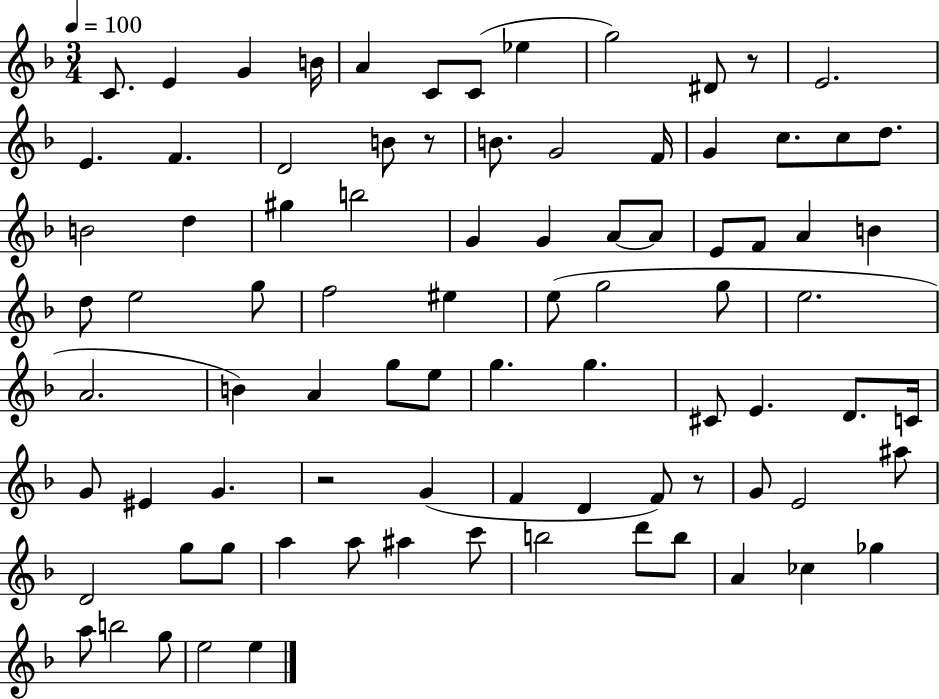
X:1
T:
M:3/4
L:1/8
Q:1/4=100
K:F
C3/2 E2 G2 =B/2 | A2 C (C _e2 | g4) ^D z | E6 |
E3 F3 | D4 =B z | =B3/2 G4 F/2 | G2 c3/2 c d3/2 |
=B4 d2 | ^g2 =b4 | G2 G2 A- A | E F A2 =B2 |
d e4 g | f4 ^e2 | (e g4 g | e6 |
A6 | =B2) A2 g e | g3 g3 | ^C E3 D3/2 =C/2 |
G ^E2 G3 | z4 (G2 | F2 D2 F) z | G E4 ^a |
D4 g g | a2 a ^a2 c' | =b4 d' =b | A2 _c2 _g2 |
a =b4 g | e4 e2 |]